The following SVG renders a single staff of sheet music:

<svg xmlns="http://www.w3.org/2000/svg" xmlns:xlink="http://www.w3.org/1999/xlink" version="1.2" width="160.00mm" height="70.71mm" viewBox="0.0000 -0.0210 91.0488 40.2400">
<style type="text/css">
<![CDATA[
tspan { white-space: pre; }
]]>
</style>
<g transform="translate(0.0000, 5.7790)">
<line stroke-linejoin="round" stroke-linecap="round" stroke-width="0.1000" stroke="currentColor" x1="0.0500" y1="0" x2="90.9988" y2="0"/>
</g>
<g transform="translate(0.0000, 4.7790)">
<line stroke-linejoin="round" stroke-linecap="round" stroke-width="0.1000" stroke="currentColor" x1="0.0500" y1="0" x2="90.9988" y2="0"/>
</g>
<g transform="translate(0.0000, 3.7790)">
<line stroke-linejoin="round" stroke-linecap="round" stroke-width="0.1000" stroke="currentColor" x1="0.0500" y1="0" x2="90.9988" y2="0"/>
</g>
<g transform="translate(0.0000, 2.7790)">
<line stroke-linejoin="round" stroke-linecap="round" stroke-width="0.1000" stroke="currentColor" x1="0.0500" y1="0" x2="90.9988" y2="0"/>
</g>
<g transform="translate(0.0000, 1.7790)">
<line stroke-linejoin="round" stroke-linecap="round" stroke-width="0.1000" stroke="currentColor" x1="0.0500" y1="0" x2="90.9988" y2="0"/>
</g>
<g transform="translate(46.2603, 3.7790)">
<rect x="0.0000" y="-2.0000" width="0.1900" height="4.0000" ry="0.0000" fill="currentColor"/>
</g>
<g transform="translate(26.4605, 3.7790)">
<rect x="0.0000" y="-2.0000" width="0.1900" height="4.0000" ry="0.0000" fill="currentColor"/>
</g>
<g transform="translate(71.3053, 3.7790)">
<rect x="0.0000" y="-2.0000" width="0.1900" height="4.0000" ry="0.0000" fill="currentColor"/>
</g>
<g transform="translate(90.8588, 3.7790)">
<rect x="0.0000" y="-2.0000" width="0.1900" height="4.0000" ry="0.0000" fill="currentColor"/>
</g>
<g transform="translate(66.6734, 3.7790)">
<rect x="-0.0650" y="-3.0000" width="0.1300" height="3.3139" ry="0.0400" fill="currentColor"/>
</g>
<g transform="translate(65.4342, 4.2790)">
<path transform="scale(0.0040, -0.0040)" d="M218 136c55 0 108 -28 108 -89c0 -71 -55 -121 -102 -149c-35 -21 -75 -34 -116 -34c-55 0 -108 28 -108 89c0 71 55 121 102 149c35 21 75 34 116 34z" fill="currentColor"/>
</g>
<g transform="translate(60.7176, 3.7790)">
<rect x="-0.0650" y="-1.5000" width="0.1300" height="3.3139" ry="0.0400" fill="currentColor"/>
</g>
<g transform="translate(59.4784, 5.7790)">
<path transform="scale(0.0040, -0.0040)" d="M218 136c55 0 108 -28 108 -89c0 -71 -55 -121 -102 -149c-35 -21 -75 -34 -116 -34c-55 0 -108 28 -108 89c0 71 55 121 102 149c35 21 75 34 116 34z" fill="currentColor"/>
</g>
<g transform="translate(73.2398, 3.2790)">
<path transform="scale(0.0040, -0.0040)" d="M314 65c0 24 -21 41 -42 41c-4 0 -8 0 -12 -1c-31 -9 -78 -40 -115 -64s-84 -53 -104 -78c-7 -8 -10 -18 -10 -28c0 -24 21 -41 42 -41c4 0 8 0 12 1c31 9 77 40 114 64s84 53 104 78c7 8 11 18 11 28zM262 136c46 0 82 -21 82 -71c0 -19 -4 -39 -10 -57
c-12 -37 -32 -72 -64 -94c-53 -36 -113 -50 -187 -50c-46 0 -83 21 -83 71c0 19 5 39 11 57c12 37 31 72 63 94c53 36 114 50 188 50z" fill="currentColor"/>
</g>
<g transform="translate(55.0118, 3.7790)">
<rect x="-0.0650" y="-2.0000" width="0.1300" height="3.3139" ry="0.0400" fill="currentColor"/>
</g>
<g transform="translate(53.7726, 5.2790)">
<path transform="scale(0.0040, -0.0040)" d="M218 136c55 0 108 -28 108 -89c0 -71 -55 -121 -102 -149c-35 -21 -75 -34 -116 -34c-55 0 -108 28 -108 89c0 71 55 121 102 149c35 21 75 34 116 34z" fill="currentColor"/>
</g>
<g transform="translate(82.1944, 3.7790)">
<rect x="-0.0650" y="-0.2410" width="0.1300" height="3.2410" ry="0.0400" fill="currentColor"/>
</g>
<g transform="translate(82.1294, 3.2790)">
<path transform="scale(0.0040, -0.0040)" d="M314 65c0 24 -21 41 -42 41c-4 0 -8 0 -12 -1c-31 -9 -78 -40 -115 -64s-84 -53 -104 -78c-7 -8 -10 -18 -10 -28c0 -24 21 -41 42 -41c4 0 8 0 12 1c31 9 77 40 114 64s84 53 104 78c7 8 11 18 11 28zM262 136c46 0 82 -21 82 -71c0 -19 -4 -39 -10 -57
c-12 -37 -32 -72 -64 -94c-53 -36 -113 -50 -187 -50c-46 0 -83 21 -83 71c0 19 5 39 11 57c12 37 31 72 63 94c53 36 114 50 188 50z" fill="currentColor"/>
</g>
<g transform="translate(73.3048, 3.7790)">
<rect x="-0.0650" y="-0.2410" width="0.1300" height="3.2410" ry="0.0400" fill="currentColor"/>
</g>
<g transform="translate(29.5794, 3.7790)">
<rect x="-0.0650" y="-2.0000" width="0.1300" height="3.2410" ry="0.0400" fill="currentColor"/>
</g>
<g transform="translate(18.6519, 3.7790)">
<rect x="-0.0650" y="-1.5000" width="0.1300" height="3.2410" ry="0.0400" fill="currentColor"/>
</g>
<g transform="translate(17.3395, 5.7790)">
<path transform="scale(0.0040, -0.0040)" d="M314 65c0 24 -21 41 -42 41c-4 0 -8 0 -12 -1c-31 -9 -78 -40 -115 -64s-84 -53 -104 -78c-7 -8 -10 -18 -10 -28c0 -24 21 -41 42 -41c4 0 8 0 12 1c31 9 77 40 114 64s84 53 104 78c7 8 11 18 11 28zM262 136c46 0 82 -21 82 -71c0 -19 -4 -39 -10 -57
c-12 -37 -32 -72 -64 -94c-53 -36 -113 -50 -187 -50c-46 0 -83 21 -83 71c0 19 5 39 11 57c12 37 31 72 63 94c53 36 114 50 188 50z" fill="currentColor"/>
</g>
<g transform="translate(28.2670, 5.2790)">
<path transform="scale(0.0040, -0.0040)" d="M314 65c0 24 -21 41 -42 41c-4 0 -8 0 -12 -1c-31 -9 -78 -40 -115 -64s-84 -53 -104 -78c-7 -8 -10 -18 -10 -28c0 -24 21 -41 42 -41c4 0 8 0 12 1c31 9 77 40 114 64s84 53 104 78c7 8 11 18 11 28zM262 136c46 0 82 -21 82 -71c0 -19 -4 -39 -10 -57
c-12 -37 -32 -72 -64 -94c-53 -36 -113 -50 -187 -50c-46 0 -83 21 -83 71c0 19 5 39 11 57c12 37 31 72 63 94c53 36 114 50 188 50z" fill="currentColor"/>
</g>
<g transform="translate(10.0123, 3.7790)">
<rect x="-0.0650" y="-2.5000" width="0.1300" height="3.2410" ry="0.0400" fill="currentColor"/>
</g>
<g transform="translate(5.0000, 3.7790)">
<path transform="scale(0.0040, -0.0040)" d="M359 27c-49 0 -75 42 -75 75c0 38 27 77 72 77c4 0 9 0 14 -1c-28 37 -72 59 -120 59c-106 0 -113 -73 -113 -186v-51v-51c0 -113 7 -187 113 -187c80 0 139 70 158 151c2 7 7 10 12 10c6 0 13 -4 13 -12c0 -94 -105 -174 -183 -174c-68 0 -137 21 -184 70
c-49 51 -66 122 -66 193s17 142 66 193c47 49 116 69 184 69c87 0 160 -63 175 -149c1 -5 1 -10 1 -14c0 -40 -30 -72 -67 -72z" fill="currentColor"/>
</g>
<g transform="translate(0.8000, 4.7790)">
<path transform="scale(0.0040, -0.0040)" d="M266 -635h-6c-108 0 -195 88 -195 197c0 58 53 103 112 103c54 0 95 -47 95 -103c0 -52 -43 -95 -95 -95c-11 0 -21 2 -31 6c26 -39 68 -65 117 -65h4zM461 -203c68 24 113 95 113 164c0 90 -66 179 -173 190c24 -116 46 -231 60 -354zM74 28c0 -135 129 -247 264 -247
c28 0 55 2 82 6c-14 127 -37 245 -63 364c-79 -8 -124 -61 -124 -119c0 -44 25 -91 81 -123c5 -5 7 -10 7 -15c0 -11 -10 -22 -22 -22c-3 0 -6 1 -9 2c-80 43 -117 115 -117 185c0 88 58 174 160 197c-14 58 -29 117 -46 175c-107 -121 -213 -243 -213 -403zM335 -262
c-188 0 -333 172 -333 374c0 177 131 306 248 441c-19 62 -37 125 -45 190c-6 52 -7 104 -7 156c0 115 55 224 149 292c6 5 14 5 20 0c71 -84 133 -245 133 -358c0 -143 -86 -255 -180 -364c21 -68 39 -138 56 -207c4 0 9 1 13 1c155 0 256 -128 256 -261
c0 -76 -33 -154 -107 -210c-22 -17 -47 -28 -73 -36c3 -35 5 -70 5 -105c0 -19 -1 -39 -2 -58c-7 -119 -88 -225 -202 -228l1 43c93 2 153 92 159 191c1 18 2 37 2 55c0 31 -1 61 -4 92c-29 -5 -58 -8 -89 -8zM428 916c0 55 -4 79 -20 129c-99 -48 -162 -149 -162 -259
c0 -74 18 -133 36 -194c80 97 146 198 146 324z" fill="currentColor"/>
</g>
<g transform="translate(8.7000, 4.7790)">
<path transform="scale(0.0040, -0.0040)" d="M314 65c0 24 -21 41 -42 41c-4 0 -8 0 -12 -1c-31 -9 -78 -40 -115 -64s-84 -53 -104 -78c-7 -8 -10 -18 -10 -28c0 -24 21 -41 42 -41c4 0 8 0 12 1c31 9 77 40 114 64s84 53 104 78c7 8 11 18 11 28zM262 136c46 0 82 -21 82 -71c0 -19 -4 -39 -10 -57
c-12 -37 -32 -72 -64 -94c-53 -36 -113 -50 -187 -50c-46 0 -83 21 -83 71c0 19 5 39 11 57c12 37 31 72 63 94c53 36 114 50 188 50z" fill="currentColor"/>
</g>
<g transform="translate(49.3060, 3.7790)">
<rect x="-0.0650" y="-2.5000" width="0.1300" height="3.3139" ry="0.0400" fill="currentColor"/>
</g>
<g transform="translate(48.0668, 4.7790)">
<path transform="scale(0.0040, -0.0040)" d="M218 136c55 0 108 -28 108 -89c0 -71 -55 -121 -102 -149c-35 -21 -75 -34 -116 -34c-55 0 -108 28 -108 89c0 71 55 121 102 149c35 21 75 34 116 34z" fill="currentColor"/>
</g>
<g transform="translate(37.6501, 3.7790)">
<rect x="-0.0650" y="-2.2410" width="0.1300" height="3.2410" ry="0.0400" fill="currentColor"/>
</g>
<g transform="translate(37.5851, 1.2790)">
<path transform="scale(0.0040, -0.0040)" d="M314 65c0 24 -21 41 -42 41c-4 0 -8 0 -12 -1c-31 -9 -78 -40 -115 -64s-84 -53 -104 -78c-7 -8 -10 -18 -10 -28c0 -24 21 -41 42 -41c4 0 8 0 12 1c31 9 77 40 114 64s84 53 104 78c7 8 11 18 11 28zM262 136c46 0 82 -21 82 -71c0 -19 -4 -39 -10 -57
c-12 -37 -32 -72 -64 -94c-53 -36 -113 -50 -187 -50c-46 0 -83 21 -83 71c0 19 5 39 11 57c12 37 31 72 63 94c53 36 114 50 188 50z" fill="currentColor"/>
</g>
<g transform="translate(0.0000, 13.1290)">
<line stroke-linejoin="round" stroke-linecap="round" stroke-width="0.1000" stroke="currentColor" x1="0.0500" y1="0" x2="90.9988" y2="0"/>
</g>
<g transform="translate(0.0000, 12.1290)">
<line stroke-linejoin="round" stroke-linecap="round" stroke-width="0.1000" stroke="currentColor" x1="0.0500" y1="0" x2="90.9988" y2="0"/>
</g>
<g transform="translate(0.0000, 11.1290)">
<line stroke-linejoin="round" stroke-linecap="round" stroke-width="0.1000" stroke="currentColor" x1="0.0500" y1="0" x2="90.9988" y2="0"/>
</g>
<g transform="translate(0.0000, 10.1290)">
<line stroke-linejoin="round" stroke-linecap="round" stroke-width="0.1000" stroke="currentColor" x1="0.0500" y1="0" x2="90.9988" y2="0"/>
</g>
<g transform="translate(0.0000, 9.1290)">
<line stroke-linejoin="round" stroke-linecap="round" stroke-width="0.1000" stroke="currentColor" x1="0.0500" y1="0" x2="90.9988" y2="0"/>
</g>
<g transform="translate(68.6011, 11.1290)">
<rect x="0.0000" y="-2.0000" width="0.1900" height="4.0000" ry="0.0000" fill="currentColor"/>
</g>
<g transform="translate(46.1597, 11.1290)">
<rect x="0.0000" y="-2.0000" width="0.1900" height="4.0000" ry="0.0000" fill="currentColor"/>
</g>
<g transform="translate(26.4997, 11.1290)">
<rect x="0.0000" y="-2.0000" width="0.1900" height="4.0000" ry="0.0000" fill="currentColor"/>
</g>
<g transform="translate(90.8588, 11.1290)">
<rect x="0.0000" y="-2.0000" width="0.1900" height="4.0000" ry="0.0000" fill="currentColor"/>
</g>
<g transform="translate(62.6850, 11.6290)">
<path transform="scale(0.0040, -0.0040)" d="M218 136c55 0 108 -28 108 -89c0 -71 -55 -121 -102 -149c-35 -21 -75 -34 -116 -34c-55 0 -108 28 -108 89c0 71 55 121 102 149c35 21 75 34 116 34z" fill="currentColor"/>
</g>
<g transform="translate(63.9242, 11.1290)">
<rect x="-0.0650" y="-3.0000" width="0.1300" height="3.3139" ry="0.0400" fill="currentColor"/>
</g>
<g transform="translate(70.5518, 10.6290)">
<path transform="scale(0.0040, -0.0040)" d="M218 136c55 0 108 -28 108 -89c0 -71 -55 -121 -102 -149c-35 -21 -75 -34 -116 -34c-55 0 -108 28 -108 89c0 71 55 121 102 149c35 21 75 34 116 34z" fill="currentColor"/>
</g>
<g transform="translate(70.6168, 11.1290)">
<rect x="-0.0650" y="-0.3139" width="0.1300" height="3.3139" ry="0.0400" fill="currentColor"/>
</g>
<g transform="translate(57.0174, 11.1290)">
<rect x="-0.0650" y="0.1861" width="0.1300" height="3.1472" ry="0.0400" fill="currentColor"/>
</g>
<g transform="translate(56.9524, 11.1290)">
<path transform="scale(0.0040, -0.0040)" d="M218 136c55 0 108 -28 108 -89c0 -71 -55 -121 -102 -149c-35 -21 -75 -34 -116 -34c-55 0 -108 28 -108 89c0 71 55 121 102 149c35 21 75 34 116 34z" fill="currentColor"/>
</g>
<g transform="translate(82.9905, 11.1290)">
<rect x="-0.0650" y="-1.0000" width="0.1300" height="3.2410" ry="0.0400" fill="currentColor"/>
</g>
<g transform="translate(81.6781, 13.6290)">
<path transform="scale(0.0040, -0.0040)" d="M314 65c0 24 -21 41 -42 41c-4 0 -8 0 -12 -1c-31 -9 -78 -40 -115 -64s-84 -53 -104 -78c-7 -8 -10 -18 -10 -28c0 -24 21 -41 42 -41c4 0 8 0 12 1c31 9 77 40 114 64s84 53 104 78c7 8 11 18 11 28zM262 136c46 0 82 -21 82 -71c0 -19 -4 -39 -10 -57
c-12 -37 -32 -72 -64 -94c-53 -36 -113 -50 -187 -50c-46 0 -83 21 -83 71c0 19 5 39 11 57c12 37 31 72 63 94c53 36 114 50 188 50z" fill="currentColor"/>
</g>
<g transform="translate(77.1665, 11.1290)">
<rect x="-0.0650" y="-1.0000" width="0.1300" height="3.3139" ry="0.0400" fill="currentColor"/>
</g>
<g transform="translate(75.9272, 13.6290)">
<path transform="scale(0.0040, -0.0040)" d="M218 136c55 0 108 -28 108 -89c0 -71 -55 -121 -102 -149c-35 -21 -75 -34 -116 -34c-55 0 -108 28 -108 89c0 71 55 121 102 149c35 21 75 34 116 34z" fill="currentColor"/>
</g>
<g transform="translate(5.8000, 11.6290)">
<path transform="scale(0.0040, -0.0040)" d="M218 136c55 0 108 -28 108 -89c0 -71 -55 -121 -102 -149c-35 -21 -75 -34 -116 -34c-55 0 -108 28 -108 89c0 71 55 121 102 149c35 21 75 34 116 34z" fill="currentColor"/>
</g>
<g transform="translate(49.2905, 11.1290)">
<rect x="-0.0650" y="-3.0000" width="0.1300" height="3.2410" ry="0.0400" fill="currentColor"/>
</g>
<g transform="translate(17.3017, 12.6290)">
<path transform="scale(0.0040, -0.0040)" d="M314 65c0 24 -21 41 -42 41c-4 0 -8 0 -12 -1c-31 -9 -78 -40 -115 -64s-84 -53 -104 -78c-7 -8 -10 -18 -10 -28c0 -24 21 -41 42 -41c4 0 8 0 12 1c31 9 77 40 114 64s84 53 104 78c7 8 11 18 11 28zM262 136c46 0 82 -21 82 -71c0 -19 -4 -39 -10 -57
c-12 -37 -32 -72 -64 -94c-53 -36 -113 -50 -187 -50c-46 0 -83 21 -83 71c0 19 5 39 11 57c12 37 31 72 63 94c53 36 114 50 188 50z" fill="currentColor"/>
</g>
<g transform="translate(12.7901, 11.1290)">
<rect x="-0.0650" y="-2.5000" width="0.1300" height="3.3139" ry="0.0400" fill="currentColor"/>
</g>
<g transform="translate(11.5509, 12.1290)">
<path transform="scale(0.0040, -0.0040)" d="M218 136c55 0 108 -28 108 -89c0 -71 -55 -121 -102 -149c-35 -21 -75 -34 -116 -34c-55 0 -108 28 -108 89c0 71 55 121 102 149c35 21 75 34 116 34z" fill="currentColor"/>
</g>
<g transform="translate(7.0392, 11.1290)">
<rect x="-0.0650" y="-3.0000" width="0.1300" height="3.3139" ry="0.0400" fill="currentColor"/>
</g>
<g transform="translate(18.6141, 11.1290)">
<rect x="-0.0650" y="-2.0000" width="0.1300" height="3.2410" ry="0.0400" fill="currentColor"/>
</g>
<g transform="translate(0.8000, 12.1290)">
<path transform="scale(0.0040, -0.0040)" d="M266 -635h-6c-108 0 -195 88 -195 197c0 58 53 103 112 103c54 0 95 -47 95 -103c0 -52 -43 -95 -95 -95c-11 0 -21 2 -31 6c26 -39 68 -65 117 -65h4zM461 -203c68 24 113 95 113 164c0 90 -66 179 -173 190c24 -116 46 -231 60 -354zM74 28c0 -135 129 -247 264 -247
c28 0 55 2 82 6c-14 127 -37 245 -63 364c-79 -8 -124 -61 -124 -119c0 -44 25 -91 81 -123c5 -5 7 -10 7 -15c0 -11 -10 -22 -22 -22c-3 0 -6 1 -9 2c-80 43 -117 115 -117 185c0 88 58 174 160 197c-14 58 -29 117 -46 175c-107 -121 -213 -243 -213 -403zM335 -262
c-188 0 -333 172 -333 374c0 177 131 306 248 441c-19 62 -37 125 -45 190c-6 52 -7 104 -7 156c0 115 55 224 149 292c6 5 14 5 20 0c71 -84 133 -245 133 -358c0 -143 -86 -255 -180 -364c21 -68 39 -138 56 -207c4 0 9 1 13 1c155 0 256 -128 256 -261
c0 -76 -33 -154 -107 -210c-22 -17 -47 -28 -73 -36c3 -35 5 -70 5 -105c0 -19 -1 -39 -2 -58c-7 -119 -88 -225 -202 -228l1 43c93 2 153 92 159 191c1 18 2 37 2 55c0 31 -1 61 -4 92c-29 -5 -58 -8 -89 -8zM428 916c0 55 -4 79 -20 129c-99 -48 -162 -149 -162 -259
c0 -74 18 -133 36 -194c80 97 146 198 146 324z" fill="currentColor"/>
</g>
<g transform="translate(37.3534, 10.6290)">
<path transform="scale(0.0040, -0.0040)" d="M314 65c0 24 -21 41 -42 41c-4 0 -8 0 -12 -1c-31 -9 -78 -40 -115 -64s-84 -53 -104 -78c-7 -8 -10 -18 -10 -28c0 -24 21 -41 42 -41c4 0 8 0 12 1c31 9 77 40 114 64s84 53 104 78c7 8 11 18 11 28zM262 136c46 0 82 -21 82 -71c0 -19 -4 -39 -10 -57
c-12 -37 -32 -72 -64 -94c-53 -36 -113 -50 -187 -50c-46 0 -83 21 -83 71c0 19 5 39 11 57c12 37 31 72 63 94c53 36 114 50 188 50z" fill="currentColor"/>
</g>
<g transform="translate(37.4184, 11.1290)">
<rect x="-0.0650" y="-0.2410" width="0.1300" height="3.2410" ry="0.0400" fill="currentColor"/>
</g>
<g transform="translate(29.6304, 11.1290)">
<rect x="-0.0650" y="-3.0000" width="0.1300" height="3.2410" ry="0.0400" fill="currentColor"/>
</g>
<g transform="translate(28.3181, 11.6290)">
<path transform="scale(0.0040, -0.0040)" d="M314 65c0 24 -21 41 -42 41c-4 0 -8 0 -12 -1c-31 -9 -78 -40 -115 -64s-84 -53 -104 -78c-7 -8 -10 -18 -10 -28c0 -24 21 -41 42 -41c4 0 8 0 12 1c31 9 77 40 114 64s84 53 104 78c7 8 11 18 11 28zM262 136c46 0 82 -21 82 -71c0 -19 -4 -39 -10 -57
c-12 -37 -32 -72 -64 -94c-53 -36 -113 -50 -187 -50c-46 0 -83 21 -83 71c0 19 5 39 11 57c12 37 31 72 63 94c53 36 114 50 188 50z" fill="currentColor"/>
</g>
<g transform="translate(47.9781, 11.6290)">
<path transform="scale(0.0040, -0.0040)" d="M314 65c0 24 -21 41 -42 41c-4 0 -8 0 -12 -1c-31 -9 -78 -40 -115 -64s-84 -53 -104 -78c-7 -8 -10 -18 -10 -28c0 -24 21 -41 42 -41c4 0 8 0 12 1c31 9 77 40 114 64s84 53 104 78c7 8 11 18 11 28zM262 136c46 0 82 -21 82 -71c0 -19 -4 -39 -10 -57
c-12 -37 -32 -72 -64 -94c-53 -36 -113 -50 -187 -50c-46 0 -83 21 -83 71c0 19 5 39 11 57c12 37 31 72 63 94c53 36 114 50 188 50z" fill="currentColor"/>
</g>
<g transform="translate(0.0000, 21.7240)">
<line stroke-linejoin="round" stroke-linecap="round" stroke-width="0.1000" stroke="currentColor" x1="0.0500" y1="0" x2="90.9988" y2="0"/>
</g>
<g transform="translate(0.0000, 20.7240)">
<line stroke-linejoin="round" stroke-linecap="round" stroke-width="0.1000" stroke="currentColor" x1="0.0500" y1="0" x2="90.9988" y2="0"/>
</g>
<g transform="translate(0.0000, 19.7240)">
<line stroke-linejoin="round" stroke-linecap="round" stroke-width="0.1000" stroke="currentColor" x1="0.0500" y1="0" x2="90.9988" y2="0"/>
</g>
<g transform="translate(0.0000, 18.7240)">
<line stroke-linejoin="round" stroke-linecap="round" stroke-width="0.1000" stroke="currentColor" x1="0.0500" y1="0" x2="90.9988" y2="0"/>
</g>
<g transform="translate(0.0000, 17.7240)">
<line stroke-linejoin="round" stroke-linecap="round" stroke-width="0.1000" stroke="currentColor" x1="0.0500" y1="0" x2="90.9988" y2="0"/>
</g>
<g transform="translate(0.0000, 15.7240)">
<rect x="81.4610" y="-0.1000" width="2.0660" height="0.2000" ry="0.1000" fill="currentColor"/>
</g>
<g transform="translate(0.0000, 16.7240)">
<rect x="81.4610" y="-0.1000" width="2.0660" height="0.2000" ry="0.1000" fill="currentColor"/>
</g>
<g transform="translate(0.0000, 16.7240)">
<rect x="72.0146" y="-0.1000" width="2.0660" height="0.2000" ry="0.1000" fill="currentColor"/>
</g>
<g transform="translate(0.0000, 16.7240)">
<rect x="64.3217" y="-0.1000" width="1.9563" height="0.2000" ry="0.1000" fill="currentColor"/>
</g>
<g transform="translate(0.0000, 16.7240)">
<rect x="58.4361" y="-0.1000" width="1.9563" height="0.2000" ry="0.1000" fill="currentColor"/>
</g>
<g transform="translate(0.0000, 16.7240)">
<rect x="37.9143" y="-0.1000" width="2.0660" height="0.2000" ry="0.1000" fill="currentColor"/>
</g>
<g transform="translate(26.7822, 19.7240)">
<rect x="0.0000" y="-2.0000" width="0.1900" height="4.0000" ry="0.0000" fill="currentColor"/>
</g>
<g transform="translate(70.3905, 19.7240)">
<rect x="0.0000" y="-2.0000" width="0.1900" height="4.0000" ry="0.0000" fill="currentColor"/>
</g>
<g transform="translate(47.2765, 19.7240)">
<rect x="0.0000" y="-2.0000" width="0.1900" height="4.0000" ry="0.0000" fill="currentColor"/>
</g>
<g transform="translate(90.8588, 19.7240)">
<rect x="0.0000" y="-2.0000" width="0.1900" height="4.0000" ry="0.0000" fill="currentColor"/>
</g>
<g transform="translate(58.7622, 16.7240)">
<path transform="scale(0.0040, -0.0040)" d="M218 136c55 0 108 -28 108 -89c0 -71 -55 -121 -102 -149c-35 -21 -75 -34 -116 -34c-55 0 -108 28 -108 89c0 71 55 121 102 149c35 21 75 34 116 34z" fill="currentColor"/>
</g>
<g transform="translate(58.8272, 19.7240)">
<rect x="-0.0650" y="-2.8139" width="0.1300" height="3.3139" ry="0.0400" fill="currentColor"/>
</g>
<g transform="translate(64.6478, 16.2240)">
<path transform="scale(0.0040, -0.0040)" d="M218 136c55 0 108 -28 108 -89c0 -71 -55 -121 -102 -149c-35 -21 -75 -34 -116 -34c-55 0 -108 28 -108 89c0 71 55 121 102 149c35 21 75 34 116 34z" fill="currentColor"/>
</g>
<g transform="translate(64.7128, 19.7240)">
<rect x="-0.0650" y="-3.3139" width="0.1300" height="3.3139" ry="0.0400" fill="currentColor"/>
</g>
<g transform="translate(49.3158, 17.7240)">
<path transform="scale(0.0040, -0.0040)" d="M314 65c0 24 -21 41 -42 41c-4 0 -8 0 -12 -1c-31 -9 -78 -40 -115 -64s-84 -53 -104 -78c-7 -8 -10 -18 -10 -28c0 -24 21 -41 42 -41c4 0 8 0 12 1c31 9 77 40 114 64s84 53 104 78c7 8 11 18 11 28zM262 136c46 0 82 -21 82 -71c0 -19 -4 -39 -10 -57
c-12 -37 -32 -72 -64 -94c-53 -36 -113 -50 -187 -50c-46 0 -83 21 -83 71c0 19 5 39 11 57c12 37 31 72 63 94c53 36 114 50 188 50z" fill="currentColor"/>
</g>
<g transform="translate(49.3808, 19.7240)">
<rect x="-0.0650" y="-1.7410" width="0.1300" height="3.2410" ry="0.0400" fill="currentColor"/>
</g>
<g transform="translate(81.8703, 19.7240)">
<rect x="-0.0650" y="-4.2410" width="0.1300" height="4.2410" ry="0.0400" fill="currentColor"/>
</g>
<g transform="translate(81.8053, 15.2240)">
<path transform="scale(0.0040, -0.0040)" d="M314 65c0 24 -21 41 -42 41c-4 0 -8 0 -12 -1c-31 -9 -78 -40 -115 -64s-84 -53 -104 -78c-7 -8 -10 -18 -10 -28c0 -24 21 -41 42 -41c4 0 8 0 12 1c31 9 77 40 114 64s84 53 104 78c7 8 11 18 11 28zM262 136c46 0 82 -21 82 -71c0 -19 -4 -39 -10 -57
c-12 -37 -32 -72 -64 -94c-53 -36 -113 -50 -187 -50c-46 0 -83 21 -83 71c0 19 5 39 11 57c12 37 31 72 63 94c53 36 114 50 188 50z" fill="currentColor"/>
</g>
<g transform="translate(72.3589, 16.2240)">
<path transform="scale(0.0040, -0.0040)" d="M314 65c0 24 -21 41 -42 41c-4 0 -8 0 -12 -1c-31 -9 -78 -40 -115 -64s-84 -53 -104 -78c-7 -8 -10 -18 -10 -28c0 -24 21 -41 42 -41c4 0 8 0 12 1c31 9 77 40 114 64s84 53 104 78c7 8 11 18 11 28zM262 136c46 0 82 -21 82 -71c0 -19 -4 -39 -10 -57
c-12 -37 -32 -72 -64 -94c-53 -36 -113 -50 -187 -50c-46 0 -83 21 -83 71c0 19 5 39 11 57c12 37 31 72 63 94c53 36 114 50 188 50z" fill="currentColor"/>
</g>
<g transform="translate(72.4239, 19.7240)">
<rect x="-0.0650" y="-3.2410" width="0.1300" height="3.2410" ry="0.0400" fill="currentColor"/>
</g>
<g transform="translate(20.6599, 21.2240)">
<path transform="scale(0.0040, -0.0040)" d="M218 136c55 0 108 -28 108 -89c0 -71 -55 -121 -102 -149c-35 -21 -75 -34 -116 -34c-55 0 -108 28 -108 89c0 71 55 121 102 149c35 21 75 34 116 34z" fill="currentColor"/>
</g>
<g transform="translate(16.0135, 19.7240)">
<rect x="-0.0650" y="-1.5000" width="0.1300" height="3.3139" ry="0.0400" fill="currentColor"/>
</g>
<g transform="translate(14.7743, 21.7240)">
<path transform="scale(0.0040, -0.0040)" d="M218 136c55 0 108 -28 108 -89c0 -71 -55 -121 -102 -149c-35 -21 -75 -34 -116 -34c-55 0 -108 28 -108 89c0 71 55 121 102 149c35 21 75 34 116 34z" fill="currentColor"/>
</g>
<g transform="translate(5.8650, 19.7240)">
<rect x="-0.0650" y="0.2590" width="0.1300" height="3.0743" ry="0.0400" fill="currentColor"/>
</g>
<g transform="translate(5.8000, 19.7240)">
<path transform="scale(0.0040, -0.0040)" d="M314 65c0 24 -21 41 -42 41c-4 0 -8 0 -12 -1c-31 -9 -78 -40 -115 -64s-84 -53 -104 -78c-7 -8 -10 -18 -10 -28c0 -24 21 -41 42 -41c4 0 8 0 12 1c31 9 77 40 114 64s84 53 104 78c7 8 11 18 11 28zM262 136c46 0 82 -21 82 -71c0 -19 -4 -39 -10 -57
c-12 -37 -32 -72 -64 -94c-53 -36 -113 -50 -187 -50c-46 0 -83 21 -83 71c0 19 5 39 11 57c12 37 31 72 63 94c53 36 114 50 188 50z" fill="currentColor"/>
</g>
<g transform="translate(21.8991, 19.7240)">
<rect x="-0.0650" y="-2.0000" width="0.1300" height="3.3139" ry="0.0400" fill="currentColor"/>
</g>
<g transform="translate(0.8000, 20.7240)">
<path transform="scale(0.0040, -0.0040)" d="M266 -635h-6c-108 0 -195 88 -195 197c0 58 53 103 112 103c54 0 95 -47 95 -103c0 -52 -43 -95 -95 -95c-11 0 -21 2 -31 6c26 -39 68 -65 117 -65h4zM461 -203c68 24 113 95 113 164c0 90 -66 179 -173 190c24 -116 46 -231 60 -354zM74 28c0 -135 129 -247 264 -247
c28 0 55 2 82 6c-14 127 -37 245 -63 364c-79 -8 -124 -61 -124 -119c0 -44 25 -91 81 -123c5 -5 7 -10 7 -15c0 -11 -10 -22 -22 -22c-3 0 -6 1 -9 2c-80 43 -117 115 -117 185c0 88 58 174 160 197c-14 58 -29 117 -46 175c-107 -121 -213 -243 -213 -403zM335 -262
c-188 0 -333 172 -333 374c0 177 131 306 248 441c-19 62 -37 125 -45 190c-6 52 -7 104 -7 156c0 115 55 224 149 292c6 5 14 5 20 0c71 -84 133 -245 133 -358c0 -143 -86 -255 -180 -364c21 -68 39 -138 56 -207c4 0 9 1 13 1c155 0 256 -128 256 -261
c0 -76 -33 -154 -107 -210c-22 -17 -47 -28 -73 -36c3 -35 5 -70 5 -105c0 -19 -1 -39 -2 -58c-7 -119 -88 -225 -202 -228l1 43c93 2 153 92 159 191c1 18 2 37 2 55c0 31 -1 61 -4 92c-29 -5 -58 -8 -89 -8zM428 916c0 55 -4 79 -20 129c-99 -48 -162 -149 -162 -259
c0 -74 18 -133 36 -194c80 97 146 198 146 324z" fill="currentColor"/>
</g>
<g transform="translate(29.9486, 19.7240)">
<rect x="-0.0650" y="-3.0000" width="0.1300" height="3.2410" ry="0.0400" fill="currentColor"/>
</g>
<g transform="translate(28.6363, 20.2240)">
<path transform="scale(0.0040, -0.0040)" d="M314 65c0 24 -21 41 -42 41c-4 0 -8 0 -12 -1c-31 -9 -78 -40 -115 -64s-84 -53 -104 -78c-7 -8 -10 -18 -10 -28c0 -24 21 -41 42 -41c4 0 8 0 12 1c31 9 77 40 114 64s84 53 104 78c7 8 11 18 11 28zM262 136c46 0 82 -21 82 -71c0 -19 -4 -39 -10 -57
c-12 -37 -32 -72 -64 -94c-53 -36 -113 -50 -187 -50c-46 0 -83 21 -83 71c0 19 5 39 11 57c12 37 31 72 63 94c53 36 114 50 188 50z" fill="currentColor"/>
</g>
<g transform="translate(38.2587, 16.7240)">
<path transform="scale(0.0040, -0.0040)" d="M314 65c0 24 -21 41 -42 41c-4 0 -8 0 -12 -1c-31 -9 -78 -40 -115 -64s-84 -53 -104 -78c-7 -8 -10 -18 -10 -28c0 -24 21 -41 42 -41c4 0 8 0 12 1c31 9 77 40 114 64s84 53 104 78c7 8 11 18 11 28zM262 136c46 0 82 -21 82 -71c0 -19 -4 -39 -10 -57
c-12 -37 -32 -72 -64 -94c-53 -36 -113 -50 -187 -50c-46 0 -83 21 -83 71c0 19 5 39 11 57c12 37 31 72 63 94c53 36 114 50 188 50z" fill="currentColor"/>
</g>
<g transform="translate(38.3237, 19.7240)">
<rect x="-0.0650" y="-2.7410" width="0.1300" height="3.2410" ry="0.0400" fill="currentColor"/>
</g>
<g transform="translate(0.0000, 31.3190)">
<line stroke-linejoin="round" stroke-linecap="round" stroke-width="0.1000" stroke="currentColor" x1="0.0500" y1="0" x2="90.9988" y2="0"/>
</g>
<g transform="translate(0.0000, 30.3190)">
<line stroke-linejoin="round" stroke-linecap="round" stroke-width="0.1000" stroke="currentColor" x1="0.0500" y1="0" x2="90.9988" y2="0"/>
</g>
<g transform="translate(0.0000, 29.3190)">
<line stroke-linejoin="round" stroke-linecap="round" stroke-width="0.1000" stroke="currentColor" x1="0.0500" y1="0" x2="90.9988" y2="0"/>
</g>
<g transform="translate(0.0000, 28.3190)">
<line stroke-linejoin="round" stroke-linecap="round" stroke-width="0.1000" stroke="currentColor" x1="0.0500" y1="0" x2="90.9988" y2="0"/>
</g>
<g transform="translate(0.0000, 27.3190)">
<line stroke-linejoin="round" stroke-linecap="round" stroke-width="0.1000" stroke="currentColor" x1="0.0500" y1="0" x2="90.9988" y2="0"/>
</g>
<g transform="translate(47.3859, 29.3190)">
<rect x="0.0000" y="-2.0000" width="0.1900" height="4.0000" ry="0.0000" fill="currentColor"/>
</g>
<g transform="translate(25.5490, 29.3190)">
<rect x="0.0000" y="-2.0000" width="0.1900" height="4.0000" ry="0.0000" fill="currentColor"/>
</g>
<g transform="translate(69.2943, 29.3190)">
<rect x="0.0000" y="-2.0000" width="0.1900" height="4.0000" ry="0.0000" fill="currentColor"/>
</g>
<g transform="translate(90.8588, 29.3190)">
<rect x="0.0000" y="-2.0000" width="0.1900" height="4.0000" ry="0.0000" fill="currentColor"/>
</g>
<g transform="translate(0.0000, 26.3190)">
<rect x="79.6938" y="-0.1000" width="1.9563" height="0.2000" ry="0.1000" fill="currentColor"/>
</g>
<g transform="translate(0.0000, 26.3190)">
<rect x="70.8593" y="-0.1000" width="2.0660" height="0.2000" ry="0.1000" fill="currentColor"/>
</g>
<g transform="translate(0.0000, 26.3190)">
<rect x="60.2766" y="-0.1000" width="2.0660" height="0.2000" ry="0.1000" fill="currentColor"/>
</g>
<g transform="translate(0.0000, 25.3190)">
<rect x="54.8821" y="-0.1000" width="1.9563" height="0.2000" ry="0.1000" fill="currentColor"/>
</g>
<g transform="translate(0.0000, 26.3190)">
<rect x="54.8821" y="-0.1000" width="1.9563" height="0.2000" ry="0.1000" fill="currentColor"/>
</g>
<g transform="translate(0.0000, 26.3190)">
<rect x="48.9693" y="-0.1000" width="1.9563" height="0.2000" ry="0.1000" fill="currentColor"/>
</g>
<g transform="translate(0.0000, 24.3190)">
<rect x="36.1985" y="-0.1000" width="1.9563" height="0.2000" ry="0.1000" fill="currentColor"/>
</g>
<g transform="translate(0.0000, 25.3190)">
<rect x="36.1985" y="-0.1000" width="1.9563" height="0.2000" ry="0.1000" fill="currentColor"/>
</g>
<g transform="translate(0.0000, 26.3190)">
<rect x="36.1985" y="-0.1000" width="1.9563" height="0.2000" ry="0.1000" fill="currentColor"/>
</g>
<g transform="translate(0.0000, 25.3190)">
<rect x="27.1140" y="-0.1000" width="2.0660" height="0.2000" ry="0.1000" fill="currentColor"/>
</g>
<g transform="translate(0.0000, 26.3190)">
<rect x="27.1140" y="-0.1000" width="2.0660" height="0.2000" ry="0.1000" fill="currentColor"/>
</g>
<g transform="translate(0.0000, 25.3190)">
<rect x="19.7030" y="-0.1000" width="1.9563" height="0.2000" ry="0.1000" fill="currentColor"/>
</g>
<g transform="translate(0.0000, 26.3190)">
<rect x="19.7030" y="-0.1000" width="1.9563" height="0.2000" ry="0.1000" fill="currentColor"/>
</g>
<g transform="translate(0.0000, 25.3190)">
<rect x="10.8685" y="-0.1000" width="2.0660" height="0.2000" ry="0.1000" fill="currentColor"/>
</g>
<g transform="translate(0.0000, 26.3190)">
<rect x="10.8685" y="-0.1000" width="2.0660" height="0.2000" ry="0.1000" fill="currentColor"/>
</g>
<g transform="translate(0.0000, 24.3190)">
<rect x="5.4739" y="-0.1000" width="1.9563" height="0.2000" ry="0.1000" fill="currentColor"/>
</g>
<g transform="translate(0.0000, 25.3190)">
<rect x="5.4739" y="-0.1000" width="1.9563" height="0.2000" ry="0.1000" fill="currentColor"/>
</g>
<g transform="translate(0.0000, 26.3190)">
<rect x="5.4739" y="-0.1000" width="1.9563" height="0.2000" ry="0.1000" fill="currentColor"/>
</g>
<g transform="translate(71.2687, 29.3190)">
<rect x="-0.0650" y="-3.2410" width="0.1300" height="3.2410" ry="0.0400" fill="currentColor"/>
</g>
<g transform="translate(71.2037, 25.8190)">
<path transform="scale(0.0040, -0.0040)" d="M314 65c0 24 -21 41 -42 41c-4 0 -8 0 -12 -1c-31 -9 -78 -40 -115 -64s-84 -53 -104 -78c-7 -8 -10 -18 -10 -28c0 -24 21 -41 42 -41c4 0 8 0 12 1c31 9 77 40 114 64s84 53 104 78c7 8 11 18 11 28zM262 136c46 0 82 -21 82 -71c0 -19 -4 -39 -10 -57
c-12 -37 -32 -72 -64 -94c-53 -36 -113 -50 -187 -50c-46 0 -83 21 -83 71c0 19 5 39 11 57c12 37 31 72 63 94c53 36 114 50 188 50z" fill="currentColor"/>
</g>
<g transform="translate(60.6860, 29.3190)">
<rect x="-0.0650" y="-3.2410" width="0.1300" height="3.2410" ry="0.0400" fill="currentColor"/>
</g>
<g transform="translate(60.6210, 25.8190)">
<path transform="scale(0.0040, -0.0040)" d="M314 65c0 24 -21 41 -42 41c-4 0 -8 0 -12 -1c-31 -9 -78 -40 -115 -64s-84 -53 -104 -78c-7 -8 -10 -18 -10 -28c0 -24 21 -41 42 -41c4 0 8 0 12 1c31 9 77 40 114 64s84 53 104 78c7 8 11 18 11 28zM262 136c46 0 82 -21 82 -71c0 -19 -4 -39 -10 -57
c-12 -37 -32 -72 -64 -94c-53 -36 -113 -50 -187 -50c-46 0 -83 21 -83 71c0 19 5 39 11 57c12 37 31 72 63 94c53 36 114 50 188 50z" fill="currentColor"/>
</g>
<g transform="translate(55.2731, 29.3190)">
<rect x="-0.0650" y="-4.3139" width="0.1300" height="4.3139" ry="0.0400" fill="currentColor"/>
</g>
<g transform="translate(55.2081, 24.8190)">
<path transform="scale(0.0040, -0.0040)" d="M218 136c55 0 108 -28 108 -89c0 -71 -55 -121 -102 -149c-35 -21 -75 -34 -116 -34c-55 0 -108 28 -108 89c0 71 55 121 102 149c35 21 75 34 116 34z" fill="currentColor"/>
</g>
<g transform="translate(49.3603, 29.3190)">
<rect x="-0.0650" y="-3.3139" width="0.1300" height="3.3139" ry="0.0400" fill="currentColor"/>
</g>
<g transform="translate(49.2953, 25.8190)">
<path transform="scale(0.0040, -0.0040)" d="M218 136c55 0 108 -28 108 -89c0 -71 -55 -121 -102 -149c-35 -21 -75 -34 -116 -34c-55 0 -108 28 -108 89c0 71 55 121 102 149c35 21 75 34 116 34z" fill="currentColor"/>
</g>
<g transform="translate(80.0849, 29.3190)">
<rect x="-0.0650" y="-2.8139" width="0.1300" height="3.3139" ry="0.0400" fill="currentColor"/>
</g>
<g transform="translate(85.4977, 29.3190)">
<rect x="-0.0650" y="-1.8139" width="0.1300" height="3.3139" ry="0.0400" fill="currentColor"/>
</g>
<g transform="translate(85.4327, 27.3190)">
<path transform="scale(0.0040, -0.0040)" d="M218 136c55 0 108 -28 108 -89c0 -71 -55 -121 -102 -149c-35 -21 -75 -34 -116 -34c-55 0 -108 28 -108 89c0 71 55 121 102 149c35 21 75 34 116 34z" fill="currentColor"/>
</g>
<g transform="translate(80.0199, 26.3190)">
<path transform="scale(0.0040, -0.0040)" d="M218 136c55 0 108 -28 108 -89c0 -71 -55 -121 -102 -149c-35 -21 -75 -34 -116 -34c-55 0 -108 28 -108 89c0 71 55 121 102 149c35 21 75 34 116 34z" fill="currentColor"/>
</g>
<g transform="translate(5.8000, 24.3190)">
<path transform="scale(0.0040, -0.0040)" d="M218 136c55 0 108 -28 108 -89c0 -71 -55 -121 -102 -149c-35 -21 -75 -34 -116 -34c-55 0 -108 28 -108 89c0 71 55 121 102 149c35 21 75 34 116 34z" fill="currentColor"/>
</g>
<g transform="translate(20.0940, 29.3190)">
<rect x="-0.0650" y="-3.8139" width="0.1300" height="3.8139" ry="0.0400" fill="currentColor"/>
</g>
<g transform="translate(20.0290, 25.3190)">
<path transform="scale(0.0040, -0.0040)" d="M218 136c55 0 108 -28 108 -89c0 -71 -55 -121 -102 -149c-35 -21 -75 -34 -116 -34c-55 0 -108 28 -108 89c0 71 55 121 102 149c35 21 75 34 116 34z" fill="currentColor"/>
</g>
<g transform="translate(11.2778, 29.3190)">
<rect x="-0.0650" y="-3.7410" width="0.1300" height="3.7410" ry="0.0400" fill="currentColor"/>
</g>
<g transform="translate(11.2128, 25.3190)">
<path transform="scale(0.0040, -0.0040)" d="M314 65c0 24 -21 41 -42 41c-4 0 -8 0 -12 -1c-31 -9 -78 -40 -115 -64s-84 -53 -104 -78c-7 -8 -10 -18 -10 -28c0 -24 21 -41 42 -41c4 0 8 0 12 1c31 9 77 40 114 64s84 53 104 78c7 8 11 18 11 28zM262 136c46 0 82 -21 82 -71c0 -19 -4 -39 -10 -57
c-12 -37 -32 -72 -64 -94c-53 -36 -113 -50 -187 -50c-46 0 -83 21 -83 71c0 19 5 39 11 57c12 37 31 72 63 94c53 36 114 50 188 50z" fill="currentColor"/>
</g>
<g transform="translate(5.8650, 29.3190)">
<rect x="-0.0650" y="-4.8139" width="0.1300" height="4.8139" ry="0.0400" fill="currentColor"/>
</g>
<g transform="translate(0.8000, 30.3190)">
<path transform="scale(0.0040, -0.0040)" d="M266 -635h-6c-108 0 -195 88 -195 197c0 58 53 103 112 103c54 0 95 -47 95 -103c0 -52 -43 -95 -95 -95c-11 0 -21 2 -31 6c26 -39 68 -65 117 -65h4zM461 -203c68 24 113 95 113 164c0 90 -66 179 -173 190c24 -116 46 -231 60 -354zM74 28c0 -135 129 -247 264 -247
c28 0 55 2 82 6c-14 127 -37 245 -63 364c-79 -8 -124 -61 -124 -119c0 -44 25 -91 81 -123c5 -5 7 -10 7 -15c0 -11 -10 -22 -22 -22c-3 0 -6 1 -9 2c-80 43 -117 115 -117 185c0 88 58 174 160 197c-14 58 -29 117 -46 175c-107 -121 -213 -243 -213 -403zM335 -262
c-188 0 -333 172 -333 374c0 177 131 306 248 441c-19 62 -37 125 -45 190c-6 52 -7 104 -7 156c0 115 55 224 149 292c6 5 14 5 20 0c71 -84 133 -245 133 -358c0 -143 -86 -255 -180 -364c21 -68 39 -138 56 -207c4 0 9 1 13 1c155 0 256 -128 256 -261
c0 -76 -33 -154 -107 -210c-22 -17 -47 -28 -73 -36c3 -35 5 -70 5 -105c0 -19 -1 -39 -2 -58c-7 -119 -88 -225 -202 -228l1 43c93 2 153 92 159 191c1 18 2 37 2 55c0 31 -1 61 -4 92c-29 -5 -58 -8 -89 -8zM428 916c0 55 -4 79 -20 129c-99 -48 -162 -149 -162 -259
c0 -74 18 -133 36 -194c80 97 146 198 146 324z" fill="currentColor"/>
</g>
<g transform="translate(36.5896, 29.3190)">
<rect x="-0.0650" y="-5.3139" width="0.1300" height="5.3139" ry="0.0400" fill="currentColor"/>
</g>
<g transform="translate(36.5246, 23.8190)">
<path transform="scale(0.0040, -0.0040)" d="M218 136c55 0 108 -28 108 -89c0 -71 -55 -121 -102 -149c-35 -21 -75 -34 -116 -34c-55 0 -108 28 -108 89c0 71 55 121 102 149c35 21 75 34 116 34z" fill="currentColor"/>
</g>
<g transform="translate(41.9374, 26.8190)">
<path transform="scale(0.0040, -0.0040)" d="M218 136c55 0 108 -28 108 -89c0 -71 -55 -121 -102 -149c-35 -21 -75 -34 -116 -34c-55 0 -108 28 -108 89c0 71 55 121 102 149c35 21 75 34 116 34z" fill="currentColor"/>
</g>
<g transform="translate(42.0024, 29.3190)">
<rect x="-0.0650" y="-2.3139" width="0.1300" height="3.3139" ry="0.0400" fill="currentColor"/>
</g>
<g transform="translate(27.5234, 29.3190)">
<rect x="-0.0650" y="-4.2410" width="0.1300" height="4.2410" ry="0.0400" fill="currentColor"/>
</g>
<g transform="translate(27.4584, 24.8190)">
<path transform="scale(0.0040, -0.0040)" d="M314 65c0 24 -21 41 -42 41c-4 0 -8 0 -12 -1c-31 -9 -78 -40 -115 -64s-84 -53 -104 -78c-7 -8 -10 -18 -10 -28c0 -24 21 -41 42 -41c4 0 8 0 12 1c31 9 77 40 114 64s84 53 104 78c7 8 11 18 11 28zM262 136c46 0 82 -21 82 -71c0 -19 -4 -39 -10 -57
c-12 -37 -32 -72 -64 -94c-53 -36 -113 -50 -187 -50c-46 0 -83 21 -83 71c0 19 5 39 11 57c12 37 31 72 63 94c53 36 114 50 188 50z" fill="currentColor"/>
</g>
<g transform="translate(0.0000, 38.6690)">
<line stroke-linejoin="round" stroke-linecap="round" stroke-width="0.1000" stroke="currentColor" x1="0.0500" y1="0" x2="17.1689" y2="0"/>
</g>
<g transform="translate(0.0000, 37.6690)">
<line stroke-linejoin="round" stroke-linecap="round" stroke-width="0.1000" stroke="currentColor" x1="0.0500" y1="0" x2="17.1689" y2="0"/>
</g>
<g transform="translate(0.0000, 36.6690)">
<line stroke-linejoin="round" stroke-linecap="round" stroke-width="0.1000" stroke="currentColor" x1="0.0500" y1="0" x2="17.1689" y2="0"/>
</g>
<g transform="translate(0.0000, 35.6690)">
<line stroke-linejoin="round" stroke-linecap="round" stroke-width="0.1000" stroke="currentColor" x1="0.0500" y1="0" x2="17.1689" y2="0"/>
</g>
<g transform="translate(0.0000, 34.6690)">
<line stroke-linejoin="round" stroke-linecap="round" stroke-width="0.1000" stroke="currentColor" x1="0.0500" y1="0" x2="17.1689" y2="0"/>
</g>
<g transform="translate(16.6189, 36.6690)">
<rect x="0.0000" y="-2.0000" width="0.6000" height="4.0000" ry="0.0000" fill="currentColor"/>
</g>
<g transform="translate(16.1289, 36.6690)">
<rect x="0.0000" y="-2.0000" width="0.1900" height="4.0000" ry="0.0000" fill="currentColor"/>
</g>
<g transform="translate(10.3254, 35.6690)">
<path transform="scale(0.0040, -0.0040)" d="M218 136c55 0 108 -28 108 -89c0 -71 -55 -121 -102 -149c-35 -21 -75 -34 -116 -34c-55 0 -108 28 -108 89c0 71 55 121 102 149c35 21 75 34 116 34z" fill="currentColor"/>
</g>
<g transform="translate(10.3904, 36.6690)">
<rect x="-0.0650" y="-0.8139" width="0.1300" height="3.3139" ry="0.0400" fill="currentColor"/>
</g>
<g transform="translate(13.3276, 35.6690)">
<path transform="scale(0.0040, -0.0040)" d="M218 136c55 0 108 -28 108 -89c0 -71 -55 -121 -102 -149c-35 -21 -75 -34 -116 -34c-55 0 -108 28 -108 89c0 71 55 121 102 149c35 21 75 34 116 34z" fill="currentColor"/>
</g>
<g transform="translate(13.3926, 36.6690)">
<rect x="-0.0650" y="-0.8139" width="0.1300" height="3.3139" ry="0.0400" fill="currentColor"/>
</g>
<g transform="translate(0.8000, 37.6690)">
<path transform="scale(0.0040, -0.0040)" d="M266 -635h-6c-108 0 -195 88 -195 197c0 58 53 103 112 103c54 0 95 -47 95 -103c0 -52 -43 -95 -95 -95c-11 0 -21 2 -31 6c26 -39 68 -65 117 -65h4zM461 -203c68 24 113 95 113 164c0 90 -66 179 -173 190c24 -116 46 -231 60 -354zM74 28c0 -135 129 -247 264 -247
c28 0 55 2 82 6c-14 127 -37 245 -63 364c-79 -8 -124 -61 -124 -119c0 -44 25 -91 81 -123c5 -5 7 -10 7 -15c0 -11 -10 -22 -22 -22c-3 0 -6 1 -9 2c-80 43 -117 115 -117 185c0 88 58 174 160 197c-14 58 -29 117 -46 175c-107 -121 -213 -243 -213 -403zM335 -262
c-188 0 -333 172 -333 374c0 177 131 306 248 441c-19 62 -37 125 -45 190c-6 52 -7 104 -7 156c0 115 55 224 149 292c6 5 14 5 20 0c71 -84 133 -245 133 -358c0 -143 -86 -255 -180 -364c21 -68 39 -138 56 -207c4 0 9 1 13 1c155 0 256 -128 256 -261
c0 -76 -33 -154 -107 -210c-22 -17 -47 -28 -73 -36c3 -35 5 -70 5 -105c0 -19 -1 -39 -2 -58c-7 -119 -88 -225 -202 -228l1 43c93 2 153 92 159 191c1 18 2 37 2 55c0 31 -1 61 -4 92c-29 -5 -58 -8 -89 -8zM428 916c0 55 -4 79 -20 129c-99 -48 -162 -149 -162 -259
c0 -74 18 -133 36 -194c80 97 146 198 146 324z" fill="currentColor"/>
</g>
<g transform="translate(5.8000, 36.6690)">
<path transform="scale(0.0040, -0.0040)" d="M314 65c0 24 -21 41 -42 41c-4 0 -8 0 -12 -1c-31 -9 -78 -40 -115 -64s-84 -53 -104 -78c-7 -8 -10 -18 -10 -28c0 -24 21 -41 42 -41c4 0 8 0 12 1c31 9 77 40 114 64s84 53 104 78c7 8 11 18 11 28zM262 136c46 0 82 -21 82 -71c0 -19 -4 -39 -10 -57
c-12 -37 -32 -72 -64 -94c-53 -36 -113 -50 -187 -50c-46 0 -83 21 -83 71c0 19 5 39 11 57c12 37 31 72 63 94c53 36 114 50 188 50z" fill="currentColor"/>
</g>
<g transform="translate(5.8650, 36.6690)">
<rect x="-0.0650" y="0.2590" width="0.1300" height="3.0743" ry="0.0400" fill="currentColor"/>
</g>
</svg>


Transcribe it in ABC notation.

X:1
T:
M:C
L:1/8
K:C
G4 E4 | F4 g4 | G2 F2 E2 A2 | c4 c4 |
A2 G2 F4 | A4 c4 | A4 B2 A2 | c2 D2 D4 |
B4 E2 F2 | A4 a4 | f4 a2 b2 | b4 d'4 |
e'2 c'4 c'2 | d'4 f'2 g2 | b2 d'2 b4 | b4 a2 f2 |
B4 d2 d2 |]